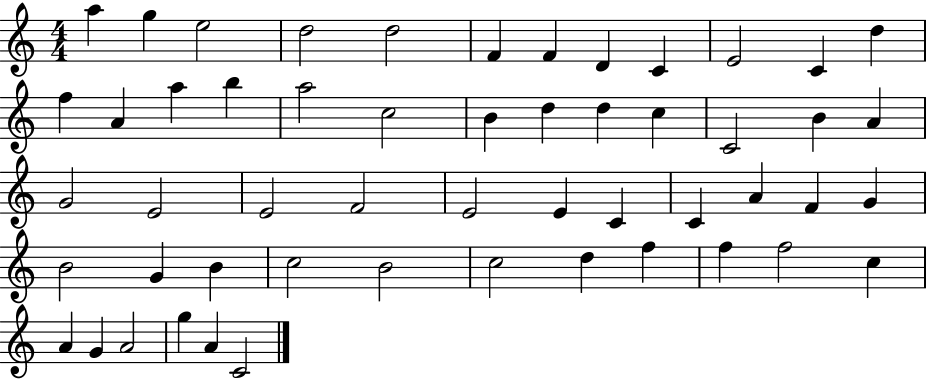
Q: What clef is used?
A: treble